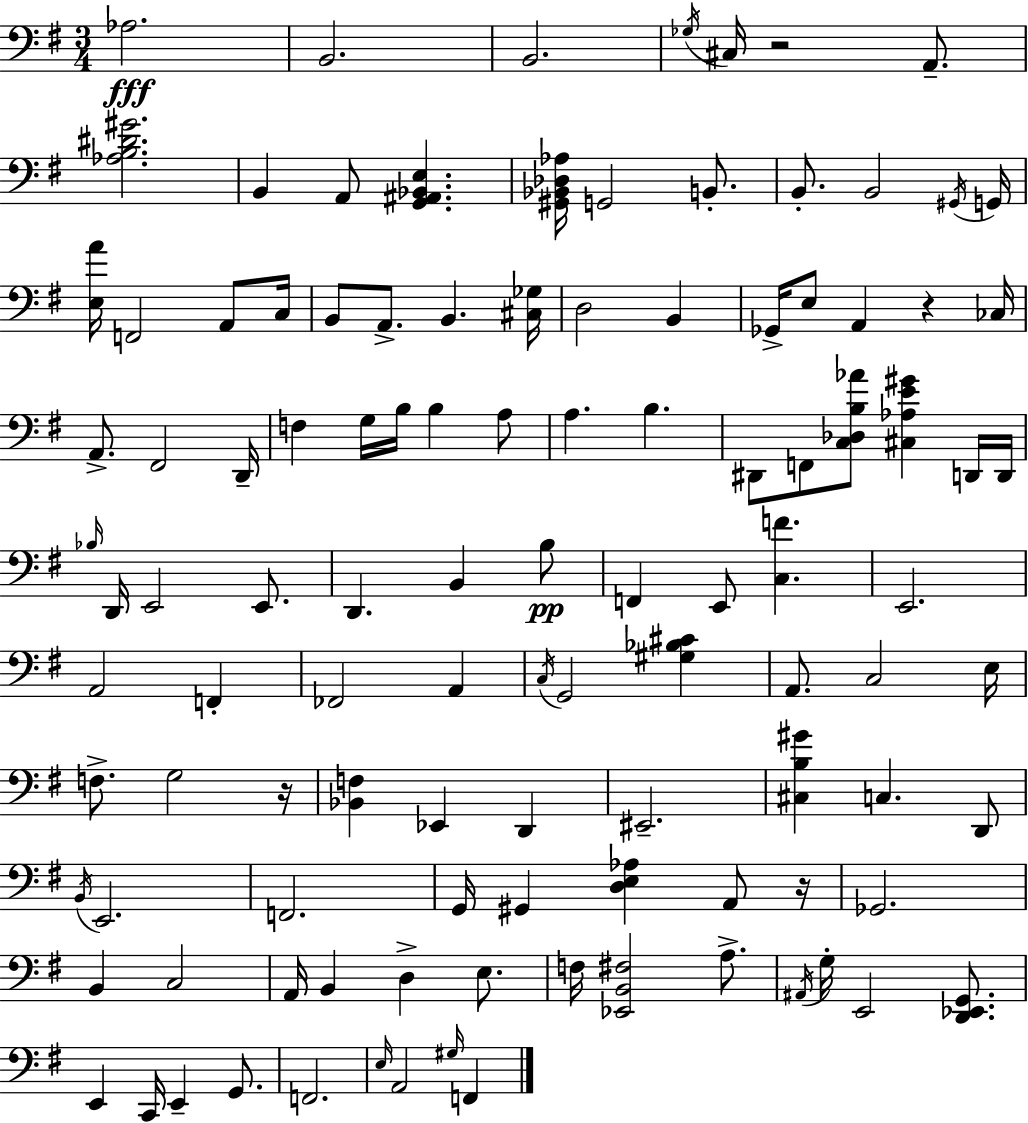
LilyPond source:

{
  \clef bass
  \numericTimeSignature
  \time 3/4
  \key e \minor
  aes2.\fff | b,2. | b,2. | \acciaccatura { ges16 } cis16 r2 a,8.-- | \break <aes b dis' gis'>2. | b,4 a,8 <g, ais, bes, e>4. | <gis, bes, des aes>16 g,2 b,8.-. | b,8.-. b,2 \acciaccatura { gis,16 } g,16 | \break <e a'>16 f,2 a,8 c16 | b,8 a,8.-> b,4. <cis ges>16 | d2 b,4 | ges,16-> e8 a,4 r4 ces16 | \break a,8.-> fis,2 d,16-- | f4 g16 b16 b4 a8 | a4. b4. | dis,8 f,8 <c des b aes'>8 <cis aes e' gis'>4 d,16 d,16 | \break \grace { bes16 } d,16 e,2 e,8. | d,4. b,4 b8\pp | f,4 e,8 <c f'>4. | e,2. | \break a,2 f,4-. | fes,2 a,4 | \acciaccatura { c16 } g,2 <gis bes cis'>4 | a,8. c2 e16 | \break f8.-> g2 r16 | <bes, f>4 ees,4 d,4 | eis,2.-- | <cis b gis'>4 c4. d,8 | \break \acciaccatura { b,16 } e,2. | f,2. | g,16 gis,4 <d e aes>4 a,8 r16 | ges,2. | \break b,4 c2 | a,16 b,4 d4-> e8. | f16 <ees, b, fis>2 a8.-> | \acciaccatura { ais,16 } g16-. e,2 <d, ees, g,>8. | \break e,4 c,16 e,4-- g,8. | f,2. | \grace { e16 } a,2 \grace { gis16 } f,4 | \bar "|."
}